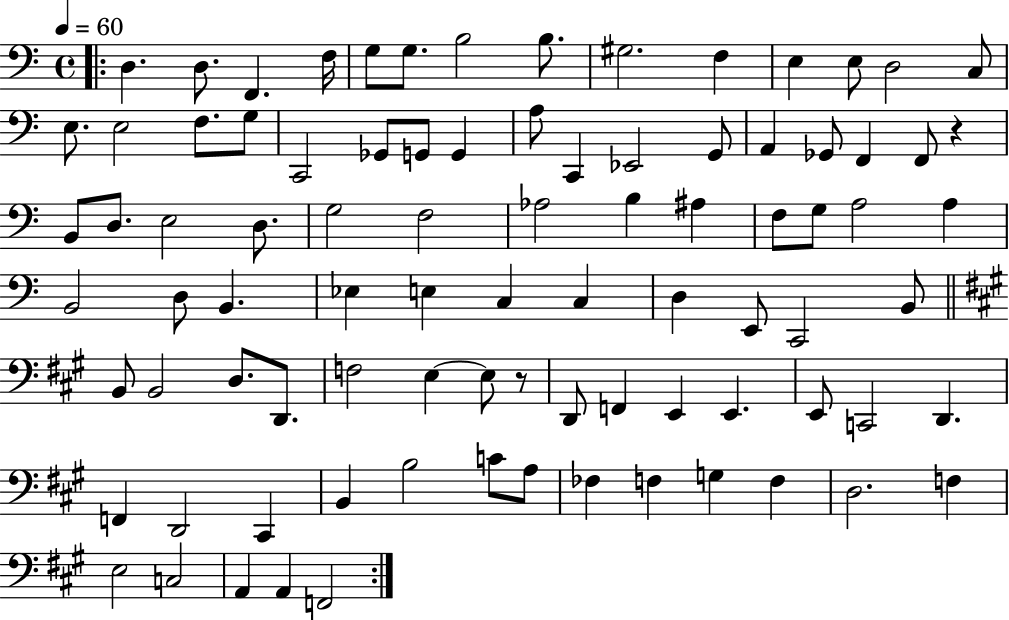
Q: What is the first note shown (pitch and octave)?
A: D3